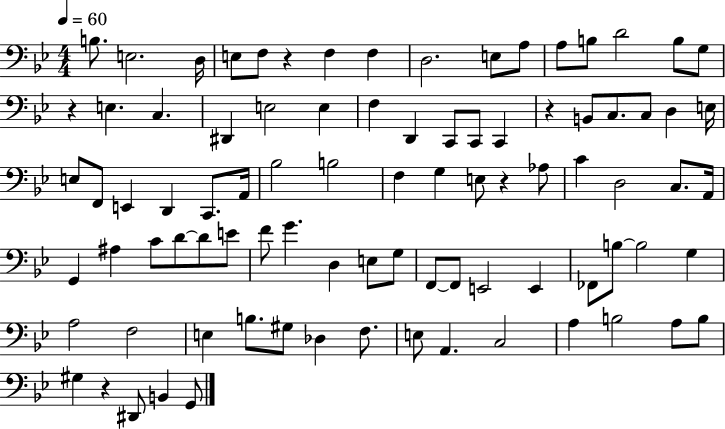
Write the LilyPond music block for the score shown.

{
  \clef bass
  \numericTimeSignature
  \time 4/4
  \key bes \major
  \tempo 4 = 60
  b8. e2. d16 | e8 f8 r4 f4 f4 | d2. e8 a8 | a8 b8 d'2 b8 g8 | \break r4 e4. c4. | dis,4 e2 e4 | f4 d,4 c,8 c,8 c,4 | r4 b,8 c8. c8 d4 e16 | \break e8 f,8 e,4 d,4 c,8. a,16 | bes2 b2 | f4 g4 e8 r4 aes8 | c'4 d2 c8. a,16 | \break g,4 ais4 c'8 d'8~ d'8 e'8 | f'8 g'4. d4 e8 g8 | f,8~ f,8 e,2 e,4 | fes,8 b8~ b2 g4 | \break a2 f2 | e4 b8. gis8 des4 f8. | e8 a,4. c2 | a4 b2 a8 b8 | \break gis4 r4 dis,8 b,4 g,8 | \bar "|."
}